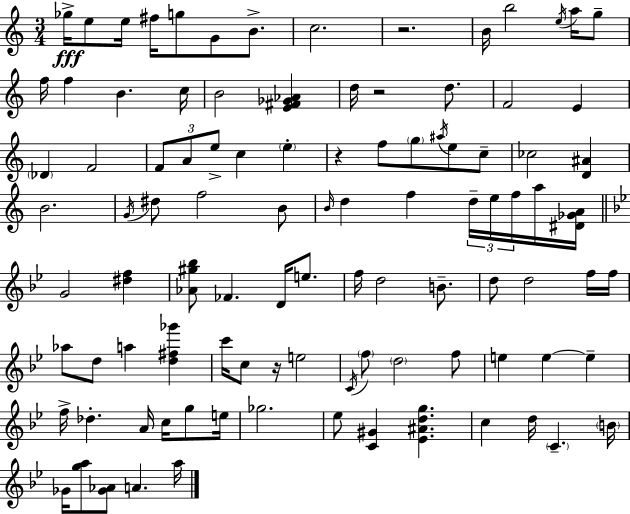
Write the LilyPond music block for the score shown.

{
  \clef treble
  \numericTimeSignature
  \time 3/4
  \key a \minor
  ges''16->\fff e''8 e''16 fis''16 g''8 g'8 b'8.-> | c''2. | r2. | b'16 b''2 \acciaccatura { e''16 } a''16 g''8-- | \break f''16 f''4 b'4. c''16 | b'2 <e' fis' ges' aes'>4 | d''16 r2 d''8. | f'2 e'4 | \break \parenthesize des'4 f'2 | \tuplet 3/2 { f'8 a'8 e''8-> } c''4 \parenthesize e''4-. | r4 f''8 \parenthesize g''8 \acciaccatura { ais''16 } e''8 c''8-- | ces''2 <d' ais'>4 | \break b'2. | \acciaccatura { g'16 } dis''8 f''2 b'8 | \grace { b'16 } d''4 f''4 \tuplet 3/2 { d''16-- e''16 f''16 } a''16 <dis' ges' a'>16 | \bar "||" \break \key g \minor g'2 <dis'' f''>4 | <aes' gis'' bes''>8 fes'4. d'16 e''8. | f''16 d''2 b'8.-- | d''8 d''2 f''16 f''16 | \break aes''8 d''8 a''4 <d'' fis'' ges'''>4 | c'''16 c''8 r16 e''2 | \acciaccatura { c'16 } \parenthesize f''8 \parenthesize d''2 f''8 | e''4 e''4~ e''4-- | \break f''16-> des''4.-. a'16 c''16 g''8 e''16 | ges''2. | ees''8 <c' gis'>4 <ees' ais' d'' g''>4. | c''4 d''16 \parenthesize c'4.-- \parenthesize b'16 | \break ges'16 <g'' a''>8 <ges' aes'>8 a'4. a''16 | \bar "|."
}